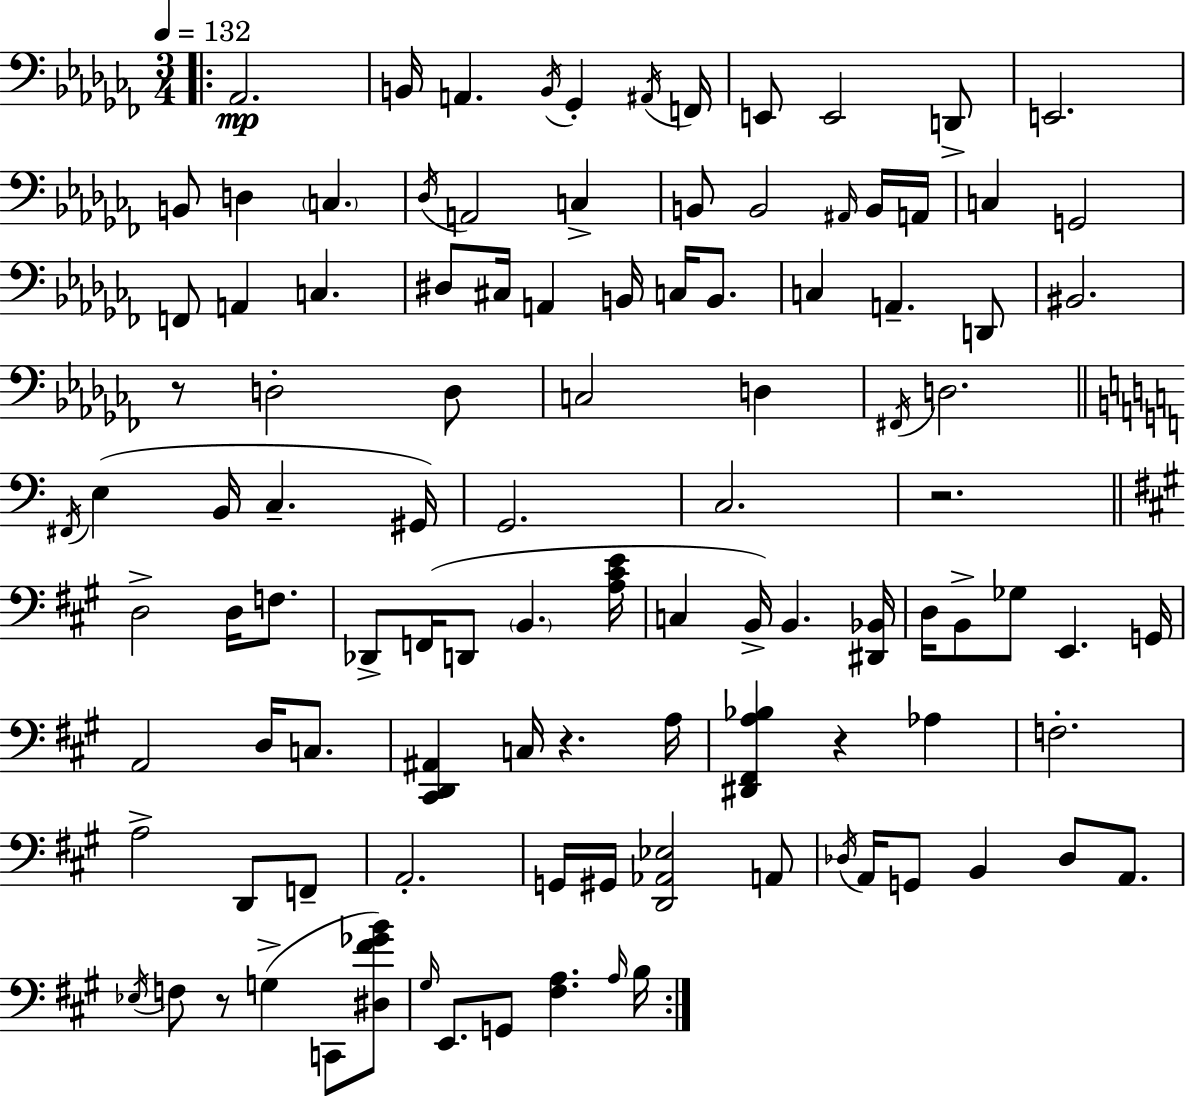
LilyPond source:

{
  \clef bass
  \numericTimeSignature
  \time 3/4
  \key aes \minor
  \tempo 4 = 132
  \repeat volta 2 { \bar ".|:" aes,2.\mp | b,16 a,4. \acciaccatura { b,16 } ges,4-. \acciaccatura { ais,16 } f,16 | e,8 e,2 d,8-> | e,2. | \break b,8 d4 \parenthesize c4. | \acciaccatura { des16 } a,2 c4-> | b,8 b,2 \grace { ais,16 } b,16 a,16 | c4 g,2 | \break f,8 a,4 c4. | dis8 cis16 a,4 b,16 c16 b,8. | c4 a,4.-- d,8 | bis,2. | \break r8 d2-. d8 | c2 d4 | \acciaccatura { fis,16 } d2. | \bar "||" \break \key c \major \acciaccatura { fis,16 } e4( b,16 c4.-- gis,16) | g,2. | c2. | r2. | \break \bar "||" \break \key a \major d2-> d16 f8. | des,8-> f,16( d,8 \parenthesize b,4. <a cis' e'>16 | c4 b,16->) b,4. <dis, bes,>16 | d16 b,8-> ges8 e,4. g,16 | \break a,2 d16 c8. | <cis, d, ais,>4 c16 r4. a16 | <dis, fis, a bes>4 r4 aes4 | f2.-. | \break a2-> d,8 f,8-- | a,2.-. | g,16 gis,16 <d, aes, ees>2 a,8 | \acciaccatura { des16 } a,16 g,8 b,4 des8 a,8. | \break \acciaccatura { ees16 } f8 r8 g4->( c,8 <dis fis' ges' b'>8) | \grace { gis16 } e,8. g,8 <fis a>4. \grace { a16 } b16 | }
}